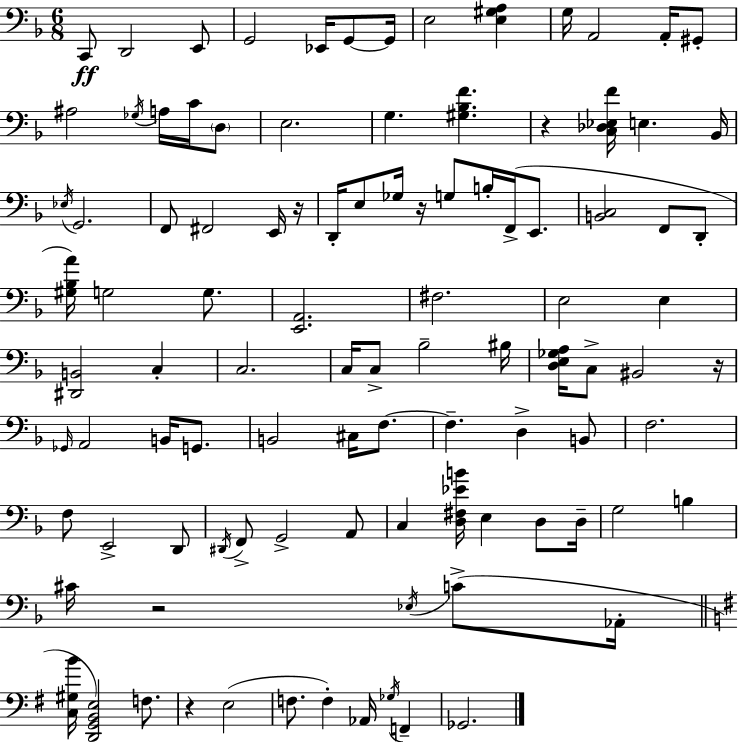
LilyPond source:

{
  \clef bass
  \numericTimeSignature
  \time 6/8
  \key f \major
  c,8\ff d,2 e,8 | g,2 ees,16 g,8~ g,16 | e2 <e gis a>4 | g16 a,2 a,16-. gis,8-. | \break ais2 \acciaccatura { ges16 } a16 c'16 \parenthesize d8 | e2. | g4. <gis bes f'>4. | r4 <c des ees f'>16 e4. bes,16 | \break \acciaccatura { ees16 } g,2. | f,8 fis,2 e,16 r16 | d,16-. e8 ges16 r16 g8 b16-. f,16->( e,8. | <b, c>2 f,8 d,8-. | \break <gis bes a'>16) g2 g8. | <e, a,>2. | fis2. | e2 e4 | \break <dis, b,>2 c4-. | c2. | c16 c8-> bes2-- bis16 | <d e ges a>16 c8-> bis,2 r16 | \break \grace { ges,16 } a,2 b,16 g,8. | b,2 cis16 f8.~ | f4.-- d4-> b,8 | f2. | \break f8 e,2-> d,8 | \acciaccatura { dis,16 } f,8-> g,2-> a,8 | c4 <d fis ees' b'>16 e4 d8 d16-- | g2 b4 | \break cis'16 r2 \acciaccatura { ees16 }( c'8-> aes,16-. | \bar "||" \break \key e \minor <c gis b'>16 <d, g, b, e>2) f8. | r4 e2( | f8. f4-.) aes,16 \acciaccatura { ges16 } f,4-- | ges,2. | \break \bar "|."
}